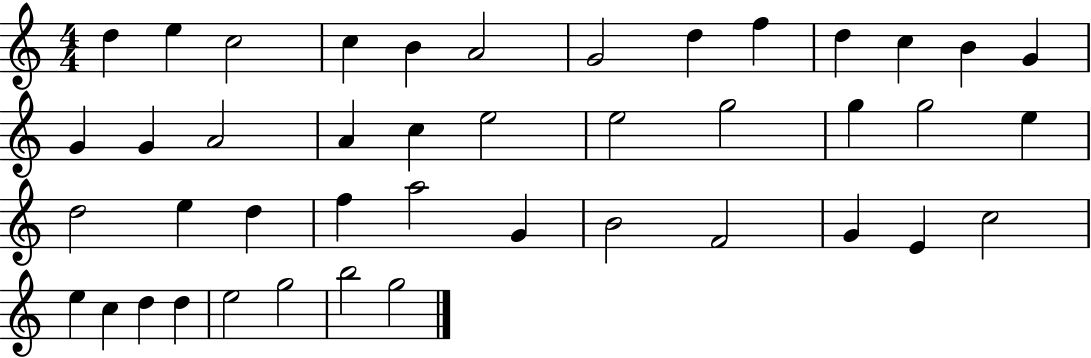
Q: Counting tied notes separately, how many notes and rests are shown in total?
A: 43